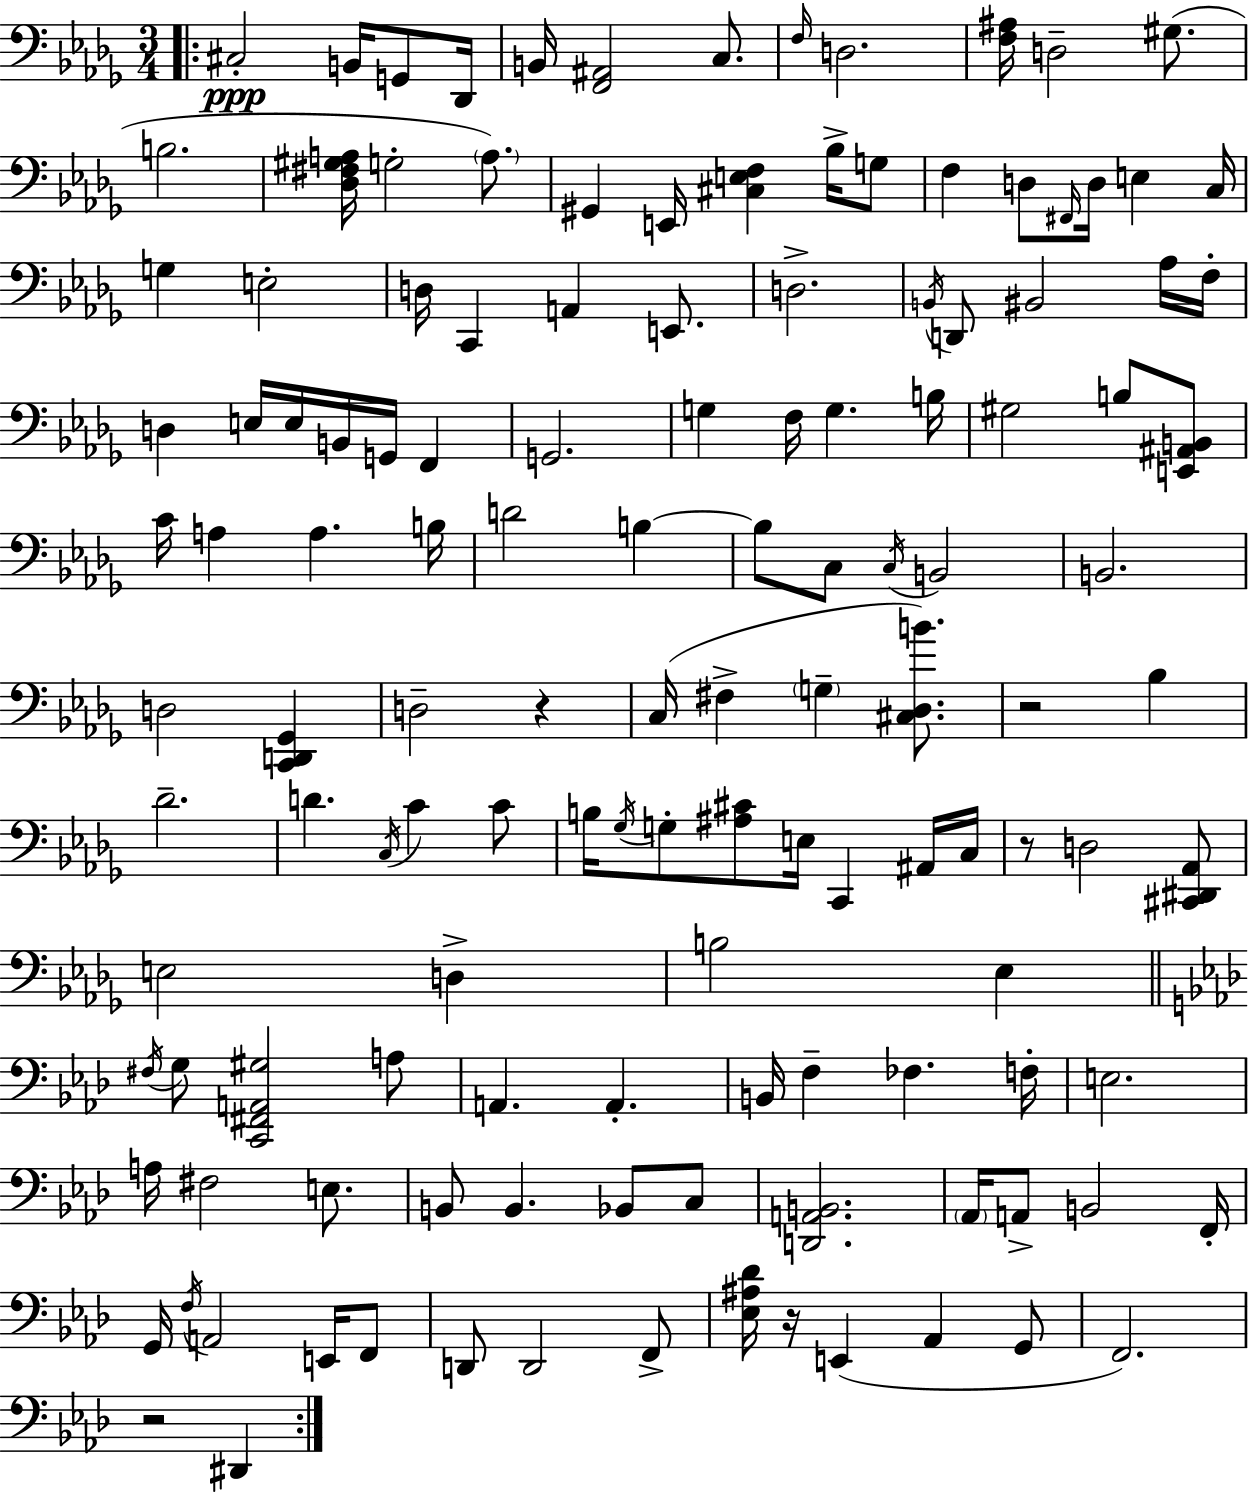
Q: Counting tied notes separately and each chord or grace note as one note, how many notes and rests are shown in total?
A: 133